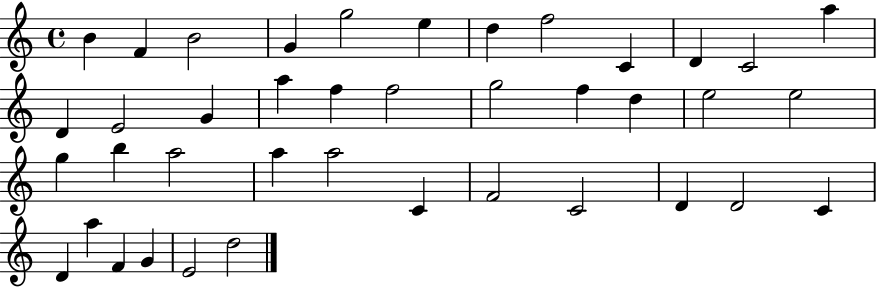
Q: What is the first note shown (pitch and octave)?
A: B4